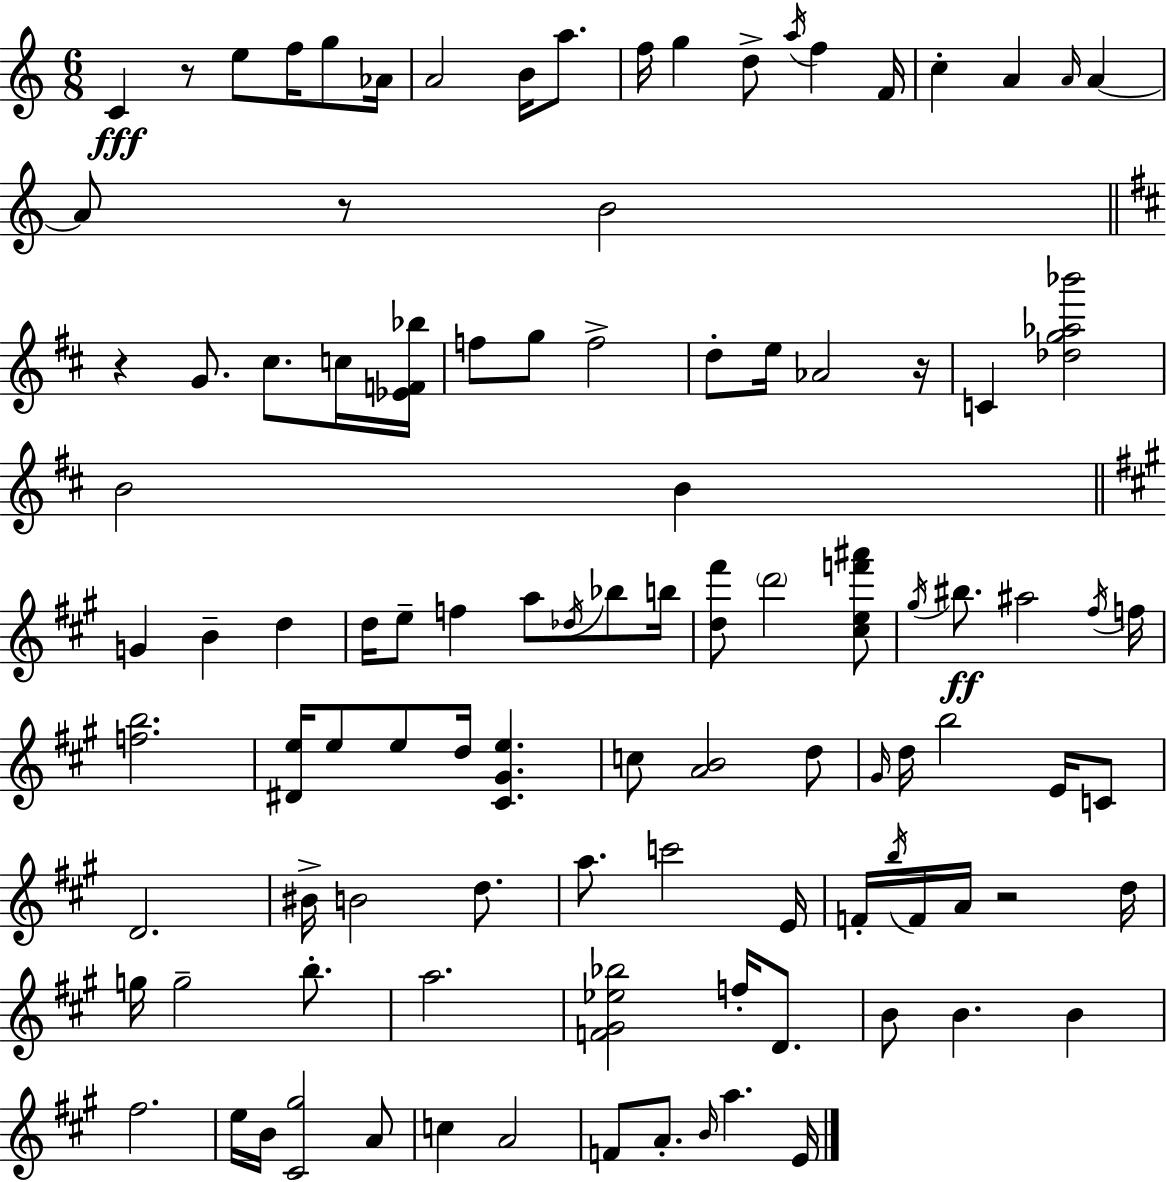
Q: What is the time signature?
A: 6/8